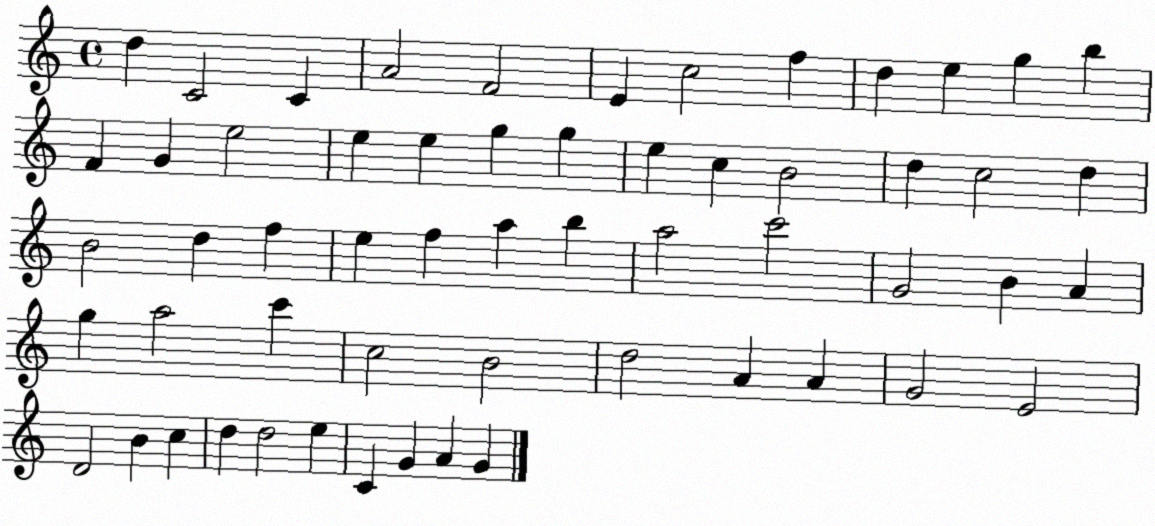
X:1
T:
M:C
L:1/8
K:C
d2 C4 C2 | A4 F4 | E2 c4 f2 | d2 e2 g2 b2 |
F2 G2 e4 | e2 e2 g2 g2 | e2 c2 B4 | d2 c4 d2 |
B4 d2 f2 | e2 f2 a2 b2 | a4 c'4 | G4 B2 A2 |
g2 a4 c'2 | c4 B4 | d4 A2 A2 | G4 E4 |
D4 B2 c2 | d2 d4 e2 | C2 G2 A2 G2 |]